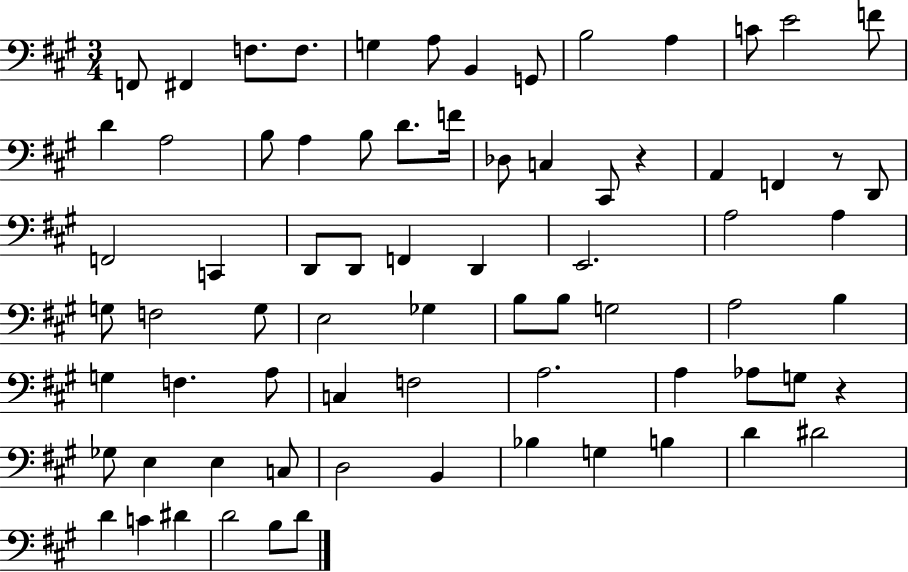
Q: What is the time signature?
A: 3/4